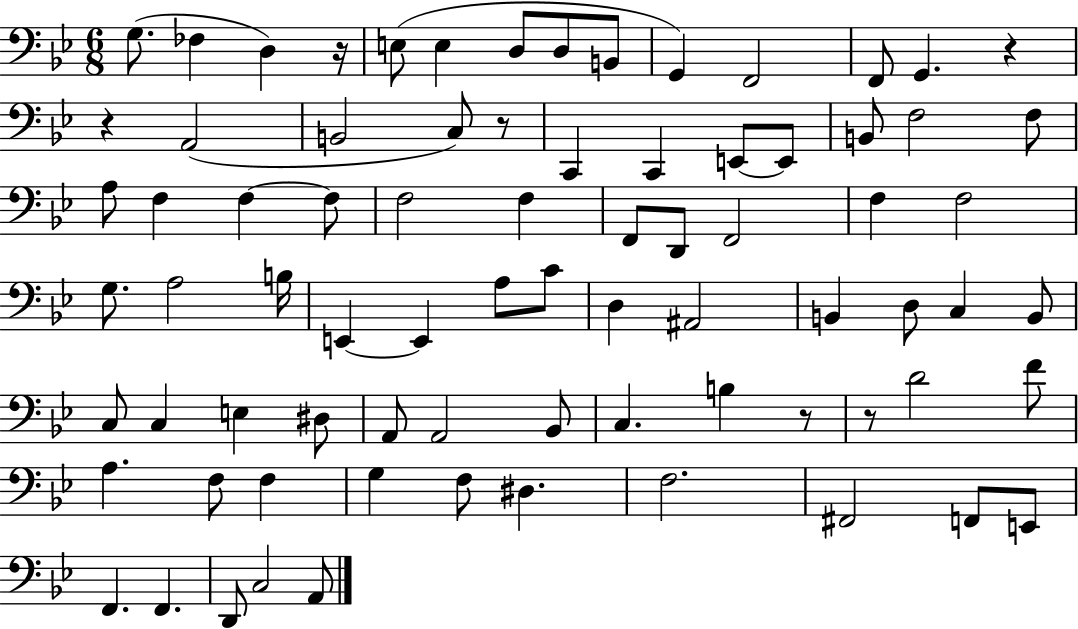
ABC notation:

X:1
T:
M:6/8
L:1/8
K:Bb clef=bass
(G,3/2 _F,2 D,2) z/2 | (=E, =E,2 D, D, =B,, | G,,2) F,,4 | F,, G,,3 z2 |
z2 (A,,4 | =B,,4 C,) z | C,,2 C,,2 =E,,- =E,, | =B,, F,4 F, |
A, F,2 F,2- F, | F,4 F,2 | F,, D,, F,,4 | F,2 F,4 |
G,3/2 A,4 =B,/2 | =E,,2- =E,,2 A, C | D,2 ^A,,4 | =B,,2 D, C,2 =B,, |
C, C,2 =E,2 ^D, | A,, A,,4 B,, | C,3 =B,2 z | z D4 F |
A,3 F, F,2 | G,2 F, ^D,3 | F,6 | ^F,,4 =F,, =E,, |
F,,3 F,,3 | D,, C,4 A,, |]